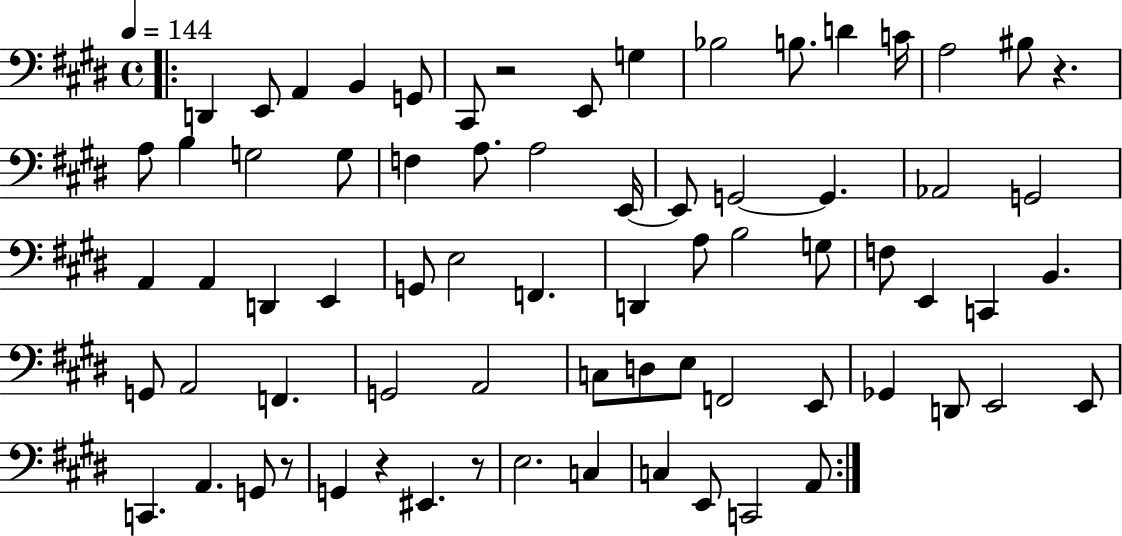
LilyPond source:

{
  \clef bass
  \time 4/4
  \defaultTimeSignature
  \key e \major
  \tempo 4 = 144
  \repeat volta 2 { \bar ".|:" d,4 e,8 a,4 b,4 g,8 | cis,8 r2 e,8 g4 | bes2 b8. d'4 c'16 | a2 bis8 r4. | \break a8 b4 g2 g8 | f4 a8. a2 e,16~ | e,8 g,2~ g,4. | aes,2 g,2 | \break a,4 a,4 d,4 e,4 | g,8 e2 f,4. | d,4 a8 b2 g8 | f8 e,4 c,4 b,4. | \break g,8 a,2 f,4. | g,2 a,2 | c8 d8 e8 f,2 e,8 | ges,4 d,8 e,2 e,8 | \break c,4. a,4. g,8 r8 | g,4 r4 eis,4. r8 | e2. c4 | c4 e,8 c,2 a,8 | \break }
}